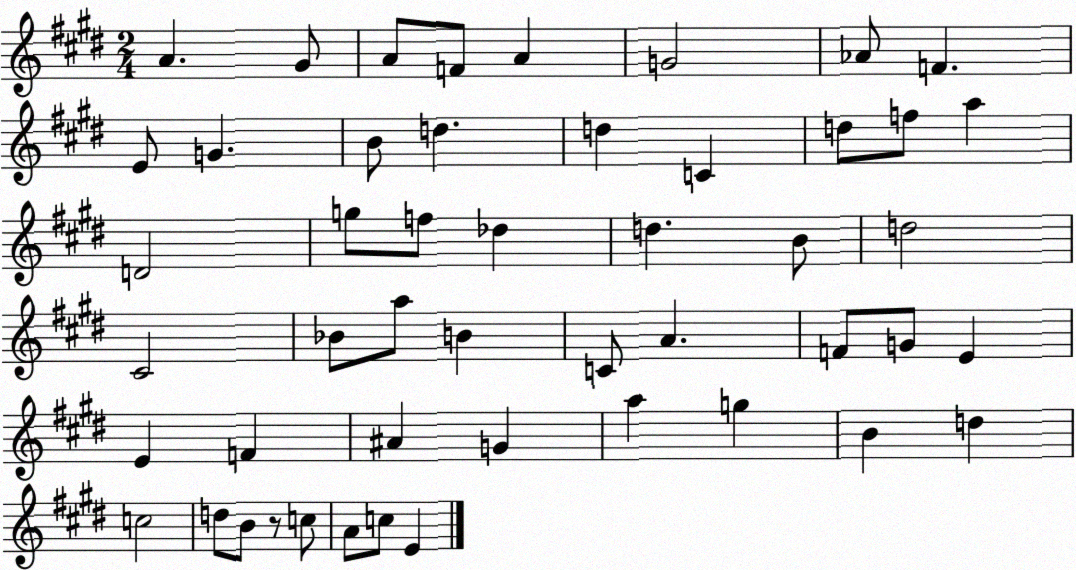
X:1
T:
M:2/4
L:1/8
K:E
A3 G | A =F A2 | =G4 | _A =F3 |
E =G3 | B =d3 | =d2 =C2 | =d =f a2 |
=D4 | =g =f _d2 | =d3 B | =d4 |
C4 | _B a =B2 | =C A3 | =F =G E2 |
E2 =F2 | ^A2 =G2 | a2 =g2 | B2 =d2 |
=c4 | =d B z =c | A =c E2 |]